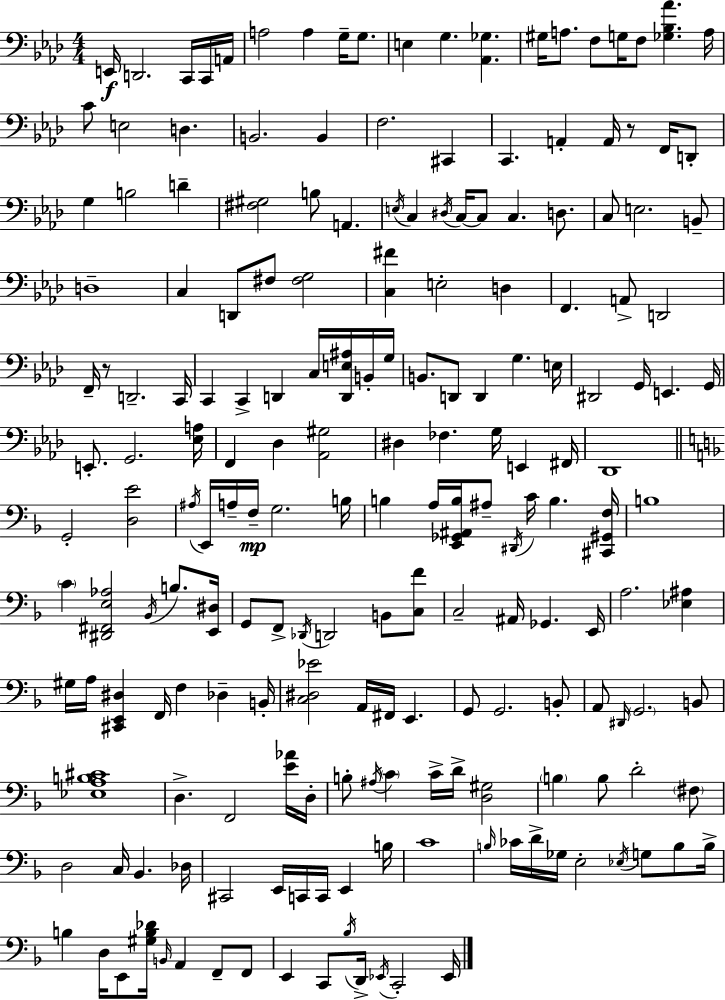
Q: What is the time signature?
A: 4/4